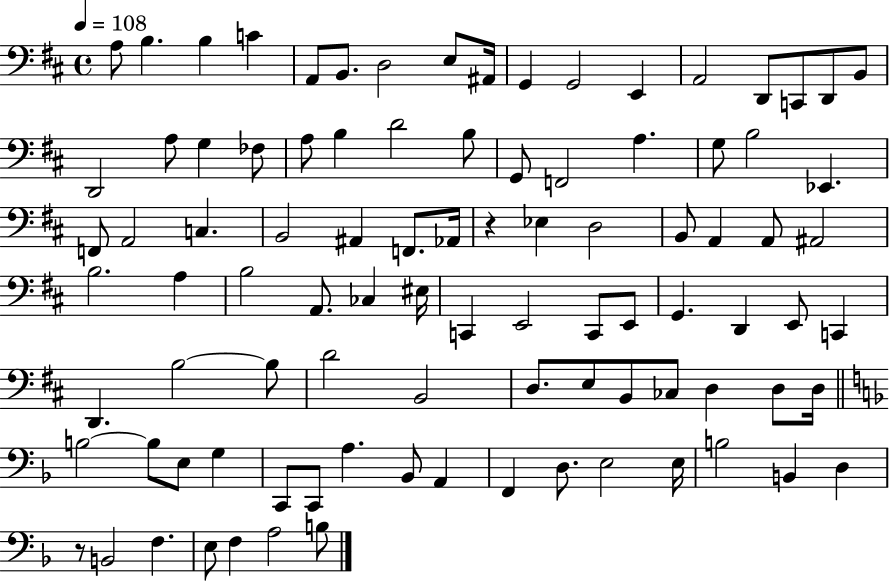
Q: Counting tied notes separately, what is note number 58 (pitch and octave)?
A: C2